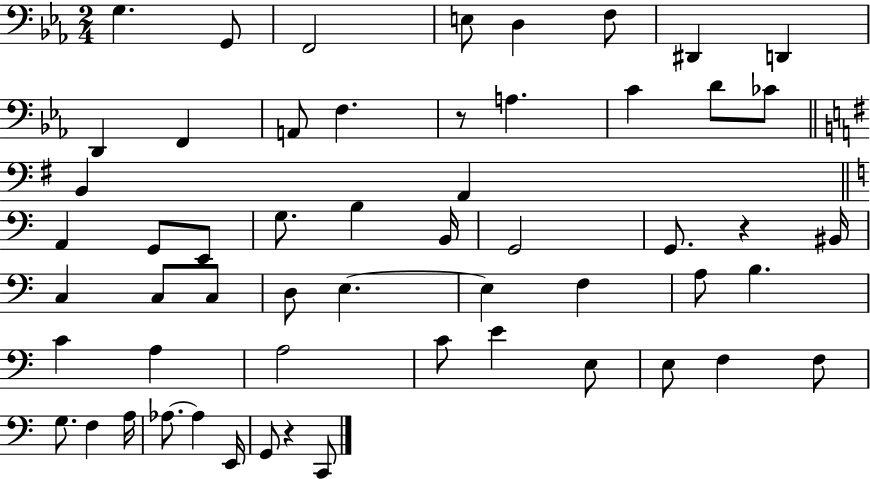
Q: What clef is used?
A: bass